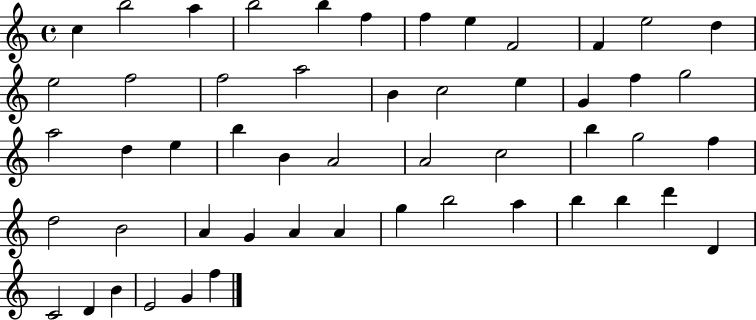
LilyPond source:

{
  \clef treble
  \time 4/4
  \defaultTimeSignature
  \key c \major
  c''4 b''2 a''4 | b''2 b''4 f''4 | f''4 e''4 f'2 | f'4 e''2 d''4 | \break e''2 f''2 | f''2 a''2 | b'4 c''2 e''4 | g'4 f''4 g''2 | \break a''2 d''4 e''4 | b''4 b'4 a'2 | a'2 c''2 | b''4 g''2 f''4 | \break d''2 b'2 | a'4 g'4 a'4 a'4 | g''4 b''2 a''4 | b''4 b''4 d'''4 d'4 | \break c'2 d'4 b'4 | e'2 g'4 f''4 | \bar "|."
}